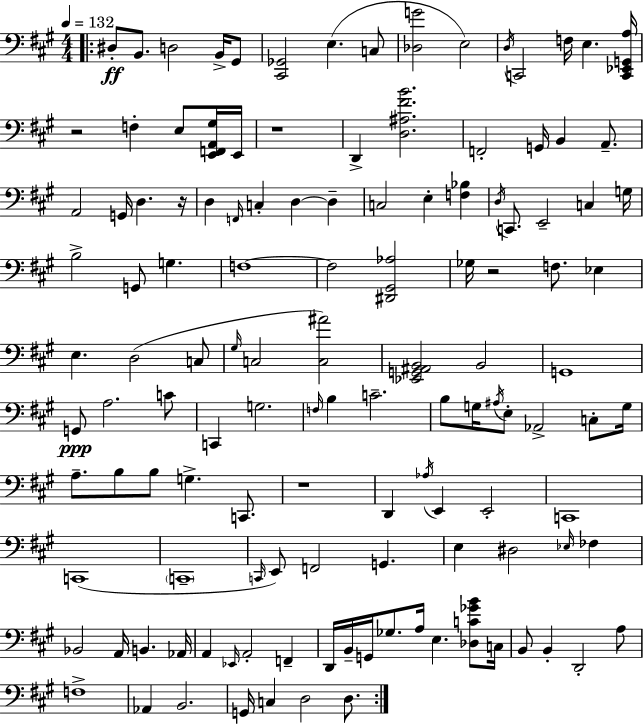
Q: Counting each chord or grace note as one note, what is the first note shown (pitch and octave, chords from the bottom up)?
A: D#3